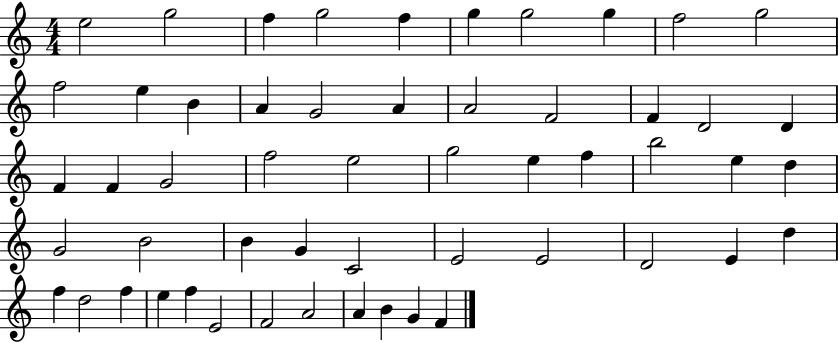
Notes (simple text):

E5/h G5/h F5/q G5/h F5/q G5/q G5/h G5/q F5/h G5/h F5/h E5/q B4/q A4/q G4/h A4/q A4/h F4/h F4/q D4/h D4/q F4/q F4/q G4/h F5/h E5/h G5/h E5/q F5/q B5/h E5/q D5/q G4/h B4/h B4/q G4/q C4/h E4/h E4/h D4/h E4/q D5/q F5/q D5/h F5/q E5/q F5/q E4/h F4/h A4/h A4/q B4/q G4/q F4/q